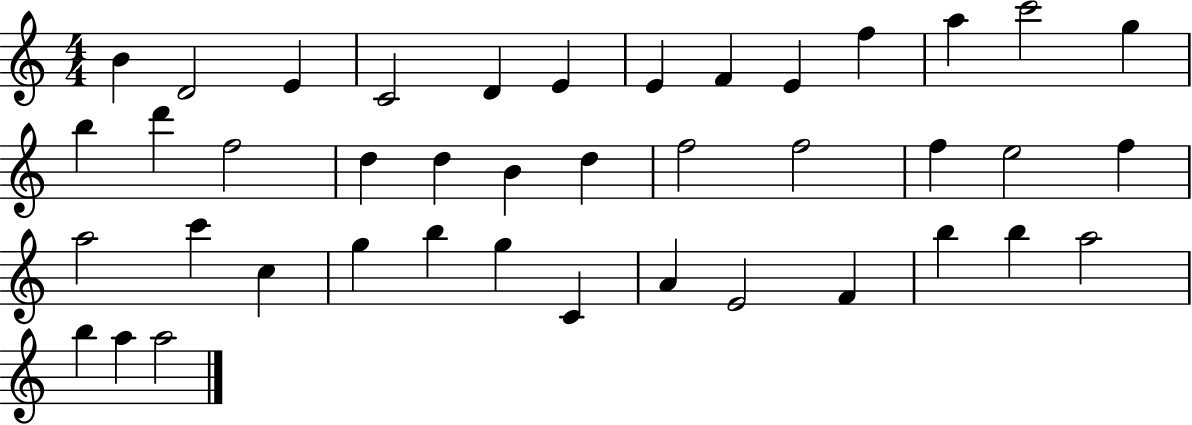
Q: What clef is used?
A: treble